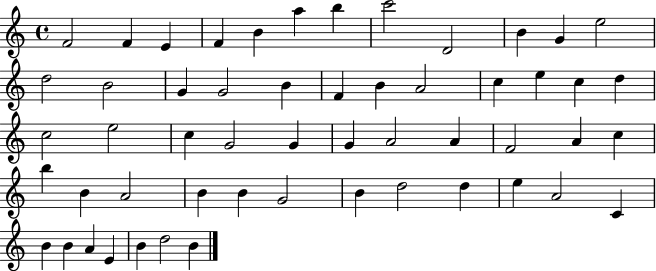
F4/h F4/q E4/q F4/q B4/q A5/q B5/q C6/h D4/h B4/q G4/q E5/h D5/h B4/h G4/q G4/h B4/q F4/q B4/q A4/h C5/q E5/q C5/q D5/q C5/h E5/h C5/q G4/h G4/q G4/q A4/h A4/q F4/h A4/q C5/q B5/q B4/q A4/h B4/q B4/q G4/h B4/q D5/h D5/q E5/q A4/h C4/q B4/q B4/q A4/q E4/q B4/q D5/h B4/q